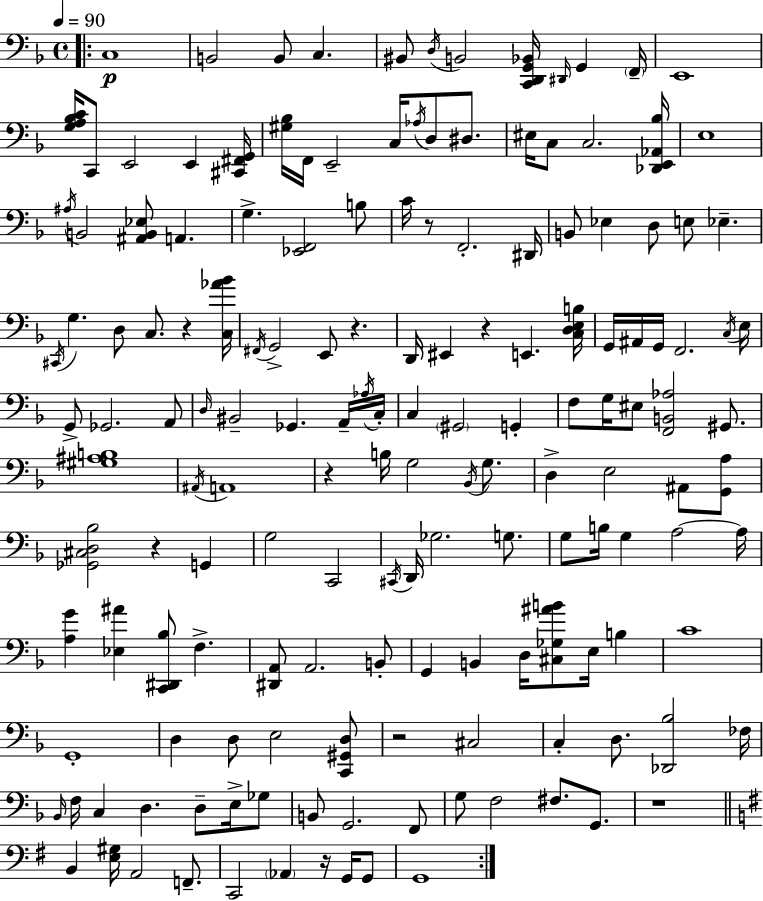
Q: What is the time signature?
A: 4/4